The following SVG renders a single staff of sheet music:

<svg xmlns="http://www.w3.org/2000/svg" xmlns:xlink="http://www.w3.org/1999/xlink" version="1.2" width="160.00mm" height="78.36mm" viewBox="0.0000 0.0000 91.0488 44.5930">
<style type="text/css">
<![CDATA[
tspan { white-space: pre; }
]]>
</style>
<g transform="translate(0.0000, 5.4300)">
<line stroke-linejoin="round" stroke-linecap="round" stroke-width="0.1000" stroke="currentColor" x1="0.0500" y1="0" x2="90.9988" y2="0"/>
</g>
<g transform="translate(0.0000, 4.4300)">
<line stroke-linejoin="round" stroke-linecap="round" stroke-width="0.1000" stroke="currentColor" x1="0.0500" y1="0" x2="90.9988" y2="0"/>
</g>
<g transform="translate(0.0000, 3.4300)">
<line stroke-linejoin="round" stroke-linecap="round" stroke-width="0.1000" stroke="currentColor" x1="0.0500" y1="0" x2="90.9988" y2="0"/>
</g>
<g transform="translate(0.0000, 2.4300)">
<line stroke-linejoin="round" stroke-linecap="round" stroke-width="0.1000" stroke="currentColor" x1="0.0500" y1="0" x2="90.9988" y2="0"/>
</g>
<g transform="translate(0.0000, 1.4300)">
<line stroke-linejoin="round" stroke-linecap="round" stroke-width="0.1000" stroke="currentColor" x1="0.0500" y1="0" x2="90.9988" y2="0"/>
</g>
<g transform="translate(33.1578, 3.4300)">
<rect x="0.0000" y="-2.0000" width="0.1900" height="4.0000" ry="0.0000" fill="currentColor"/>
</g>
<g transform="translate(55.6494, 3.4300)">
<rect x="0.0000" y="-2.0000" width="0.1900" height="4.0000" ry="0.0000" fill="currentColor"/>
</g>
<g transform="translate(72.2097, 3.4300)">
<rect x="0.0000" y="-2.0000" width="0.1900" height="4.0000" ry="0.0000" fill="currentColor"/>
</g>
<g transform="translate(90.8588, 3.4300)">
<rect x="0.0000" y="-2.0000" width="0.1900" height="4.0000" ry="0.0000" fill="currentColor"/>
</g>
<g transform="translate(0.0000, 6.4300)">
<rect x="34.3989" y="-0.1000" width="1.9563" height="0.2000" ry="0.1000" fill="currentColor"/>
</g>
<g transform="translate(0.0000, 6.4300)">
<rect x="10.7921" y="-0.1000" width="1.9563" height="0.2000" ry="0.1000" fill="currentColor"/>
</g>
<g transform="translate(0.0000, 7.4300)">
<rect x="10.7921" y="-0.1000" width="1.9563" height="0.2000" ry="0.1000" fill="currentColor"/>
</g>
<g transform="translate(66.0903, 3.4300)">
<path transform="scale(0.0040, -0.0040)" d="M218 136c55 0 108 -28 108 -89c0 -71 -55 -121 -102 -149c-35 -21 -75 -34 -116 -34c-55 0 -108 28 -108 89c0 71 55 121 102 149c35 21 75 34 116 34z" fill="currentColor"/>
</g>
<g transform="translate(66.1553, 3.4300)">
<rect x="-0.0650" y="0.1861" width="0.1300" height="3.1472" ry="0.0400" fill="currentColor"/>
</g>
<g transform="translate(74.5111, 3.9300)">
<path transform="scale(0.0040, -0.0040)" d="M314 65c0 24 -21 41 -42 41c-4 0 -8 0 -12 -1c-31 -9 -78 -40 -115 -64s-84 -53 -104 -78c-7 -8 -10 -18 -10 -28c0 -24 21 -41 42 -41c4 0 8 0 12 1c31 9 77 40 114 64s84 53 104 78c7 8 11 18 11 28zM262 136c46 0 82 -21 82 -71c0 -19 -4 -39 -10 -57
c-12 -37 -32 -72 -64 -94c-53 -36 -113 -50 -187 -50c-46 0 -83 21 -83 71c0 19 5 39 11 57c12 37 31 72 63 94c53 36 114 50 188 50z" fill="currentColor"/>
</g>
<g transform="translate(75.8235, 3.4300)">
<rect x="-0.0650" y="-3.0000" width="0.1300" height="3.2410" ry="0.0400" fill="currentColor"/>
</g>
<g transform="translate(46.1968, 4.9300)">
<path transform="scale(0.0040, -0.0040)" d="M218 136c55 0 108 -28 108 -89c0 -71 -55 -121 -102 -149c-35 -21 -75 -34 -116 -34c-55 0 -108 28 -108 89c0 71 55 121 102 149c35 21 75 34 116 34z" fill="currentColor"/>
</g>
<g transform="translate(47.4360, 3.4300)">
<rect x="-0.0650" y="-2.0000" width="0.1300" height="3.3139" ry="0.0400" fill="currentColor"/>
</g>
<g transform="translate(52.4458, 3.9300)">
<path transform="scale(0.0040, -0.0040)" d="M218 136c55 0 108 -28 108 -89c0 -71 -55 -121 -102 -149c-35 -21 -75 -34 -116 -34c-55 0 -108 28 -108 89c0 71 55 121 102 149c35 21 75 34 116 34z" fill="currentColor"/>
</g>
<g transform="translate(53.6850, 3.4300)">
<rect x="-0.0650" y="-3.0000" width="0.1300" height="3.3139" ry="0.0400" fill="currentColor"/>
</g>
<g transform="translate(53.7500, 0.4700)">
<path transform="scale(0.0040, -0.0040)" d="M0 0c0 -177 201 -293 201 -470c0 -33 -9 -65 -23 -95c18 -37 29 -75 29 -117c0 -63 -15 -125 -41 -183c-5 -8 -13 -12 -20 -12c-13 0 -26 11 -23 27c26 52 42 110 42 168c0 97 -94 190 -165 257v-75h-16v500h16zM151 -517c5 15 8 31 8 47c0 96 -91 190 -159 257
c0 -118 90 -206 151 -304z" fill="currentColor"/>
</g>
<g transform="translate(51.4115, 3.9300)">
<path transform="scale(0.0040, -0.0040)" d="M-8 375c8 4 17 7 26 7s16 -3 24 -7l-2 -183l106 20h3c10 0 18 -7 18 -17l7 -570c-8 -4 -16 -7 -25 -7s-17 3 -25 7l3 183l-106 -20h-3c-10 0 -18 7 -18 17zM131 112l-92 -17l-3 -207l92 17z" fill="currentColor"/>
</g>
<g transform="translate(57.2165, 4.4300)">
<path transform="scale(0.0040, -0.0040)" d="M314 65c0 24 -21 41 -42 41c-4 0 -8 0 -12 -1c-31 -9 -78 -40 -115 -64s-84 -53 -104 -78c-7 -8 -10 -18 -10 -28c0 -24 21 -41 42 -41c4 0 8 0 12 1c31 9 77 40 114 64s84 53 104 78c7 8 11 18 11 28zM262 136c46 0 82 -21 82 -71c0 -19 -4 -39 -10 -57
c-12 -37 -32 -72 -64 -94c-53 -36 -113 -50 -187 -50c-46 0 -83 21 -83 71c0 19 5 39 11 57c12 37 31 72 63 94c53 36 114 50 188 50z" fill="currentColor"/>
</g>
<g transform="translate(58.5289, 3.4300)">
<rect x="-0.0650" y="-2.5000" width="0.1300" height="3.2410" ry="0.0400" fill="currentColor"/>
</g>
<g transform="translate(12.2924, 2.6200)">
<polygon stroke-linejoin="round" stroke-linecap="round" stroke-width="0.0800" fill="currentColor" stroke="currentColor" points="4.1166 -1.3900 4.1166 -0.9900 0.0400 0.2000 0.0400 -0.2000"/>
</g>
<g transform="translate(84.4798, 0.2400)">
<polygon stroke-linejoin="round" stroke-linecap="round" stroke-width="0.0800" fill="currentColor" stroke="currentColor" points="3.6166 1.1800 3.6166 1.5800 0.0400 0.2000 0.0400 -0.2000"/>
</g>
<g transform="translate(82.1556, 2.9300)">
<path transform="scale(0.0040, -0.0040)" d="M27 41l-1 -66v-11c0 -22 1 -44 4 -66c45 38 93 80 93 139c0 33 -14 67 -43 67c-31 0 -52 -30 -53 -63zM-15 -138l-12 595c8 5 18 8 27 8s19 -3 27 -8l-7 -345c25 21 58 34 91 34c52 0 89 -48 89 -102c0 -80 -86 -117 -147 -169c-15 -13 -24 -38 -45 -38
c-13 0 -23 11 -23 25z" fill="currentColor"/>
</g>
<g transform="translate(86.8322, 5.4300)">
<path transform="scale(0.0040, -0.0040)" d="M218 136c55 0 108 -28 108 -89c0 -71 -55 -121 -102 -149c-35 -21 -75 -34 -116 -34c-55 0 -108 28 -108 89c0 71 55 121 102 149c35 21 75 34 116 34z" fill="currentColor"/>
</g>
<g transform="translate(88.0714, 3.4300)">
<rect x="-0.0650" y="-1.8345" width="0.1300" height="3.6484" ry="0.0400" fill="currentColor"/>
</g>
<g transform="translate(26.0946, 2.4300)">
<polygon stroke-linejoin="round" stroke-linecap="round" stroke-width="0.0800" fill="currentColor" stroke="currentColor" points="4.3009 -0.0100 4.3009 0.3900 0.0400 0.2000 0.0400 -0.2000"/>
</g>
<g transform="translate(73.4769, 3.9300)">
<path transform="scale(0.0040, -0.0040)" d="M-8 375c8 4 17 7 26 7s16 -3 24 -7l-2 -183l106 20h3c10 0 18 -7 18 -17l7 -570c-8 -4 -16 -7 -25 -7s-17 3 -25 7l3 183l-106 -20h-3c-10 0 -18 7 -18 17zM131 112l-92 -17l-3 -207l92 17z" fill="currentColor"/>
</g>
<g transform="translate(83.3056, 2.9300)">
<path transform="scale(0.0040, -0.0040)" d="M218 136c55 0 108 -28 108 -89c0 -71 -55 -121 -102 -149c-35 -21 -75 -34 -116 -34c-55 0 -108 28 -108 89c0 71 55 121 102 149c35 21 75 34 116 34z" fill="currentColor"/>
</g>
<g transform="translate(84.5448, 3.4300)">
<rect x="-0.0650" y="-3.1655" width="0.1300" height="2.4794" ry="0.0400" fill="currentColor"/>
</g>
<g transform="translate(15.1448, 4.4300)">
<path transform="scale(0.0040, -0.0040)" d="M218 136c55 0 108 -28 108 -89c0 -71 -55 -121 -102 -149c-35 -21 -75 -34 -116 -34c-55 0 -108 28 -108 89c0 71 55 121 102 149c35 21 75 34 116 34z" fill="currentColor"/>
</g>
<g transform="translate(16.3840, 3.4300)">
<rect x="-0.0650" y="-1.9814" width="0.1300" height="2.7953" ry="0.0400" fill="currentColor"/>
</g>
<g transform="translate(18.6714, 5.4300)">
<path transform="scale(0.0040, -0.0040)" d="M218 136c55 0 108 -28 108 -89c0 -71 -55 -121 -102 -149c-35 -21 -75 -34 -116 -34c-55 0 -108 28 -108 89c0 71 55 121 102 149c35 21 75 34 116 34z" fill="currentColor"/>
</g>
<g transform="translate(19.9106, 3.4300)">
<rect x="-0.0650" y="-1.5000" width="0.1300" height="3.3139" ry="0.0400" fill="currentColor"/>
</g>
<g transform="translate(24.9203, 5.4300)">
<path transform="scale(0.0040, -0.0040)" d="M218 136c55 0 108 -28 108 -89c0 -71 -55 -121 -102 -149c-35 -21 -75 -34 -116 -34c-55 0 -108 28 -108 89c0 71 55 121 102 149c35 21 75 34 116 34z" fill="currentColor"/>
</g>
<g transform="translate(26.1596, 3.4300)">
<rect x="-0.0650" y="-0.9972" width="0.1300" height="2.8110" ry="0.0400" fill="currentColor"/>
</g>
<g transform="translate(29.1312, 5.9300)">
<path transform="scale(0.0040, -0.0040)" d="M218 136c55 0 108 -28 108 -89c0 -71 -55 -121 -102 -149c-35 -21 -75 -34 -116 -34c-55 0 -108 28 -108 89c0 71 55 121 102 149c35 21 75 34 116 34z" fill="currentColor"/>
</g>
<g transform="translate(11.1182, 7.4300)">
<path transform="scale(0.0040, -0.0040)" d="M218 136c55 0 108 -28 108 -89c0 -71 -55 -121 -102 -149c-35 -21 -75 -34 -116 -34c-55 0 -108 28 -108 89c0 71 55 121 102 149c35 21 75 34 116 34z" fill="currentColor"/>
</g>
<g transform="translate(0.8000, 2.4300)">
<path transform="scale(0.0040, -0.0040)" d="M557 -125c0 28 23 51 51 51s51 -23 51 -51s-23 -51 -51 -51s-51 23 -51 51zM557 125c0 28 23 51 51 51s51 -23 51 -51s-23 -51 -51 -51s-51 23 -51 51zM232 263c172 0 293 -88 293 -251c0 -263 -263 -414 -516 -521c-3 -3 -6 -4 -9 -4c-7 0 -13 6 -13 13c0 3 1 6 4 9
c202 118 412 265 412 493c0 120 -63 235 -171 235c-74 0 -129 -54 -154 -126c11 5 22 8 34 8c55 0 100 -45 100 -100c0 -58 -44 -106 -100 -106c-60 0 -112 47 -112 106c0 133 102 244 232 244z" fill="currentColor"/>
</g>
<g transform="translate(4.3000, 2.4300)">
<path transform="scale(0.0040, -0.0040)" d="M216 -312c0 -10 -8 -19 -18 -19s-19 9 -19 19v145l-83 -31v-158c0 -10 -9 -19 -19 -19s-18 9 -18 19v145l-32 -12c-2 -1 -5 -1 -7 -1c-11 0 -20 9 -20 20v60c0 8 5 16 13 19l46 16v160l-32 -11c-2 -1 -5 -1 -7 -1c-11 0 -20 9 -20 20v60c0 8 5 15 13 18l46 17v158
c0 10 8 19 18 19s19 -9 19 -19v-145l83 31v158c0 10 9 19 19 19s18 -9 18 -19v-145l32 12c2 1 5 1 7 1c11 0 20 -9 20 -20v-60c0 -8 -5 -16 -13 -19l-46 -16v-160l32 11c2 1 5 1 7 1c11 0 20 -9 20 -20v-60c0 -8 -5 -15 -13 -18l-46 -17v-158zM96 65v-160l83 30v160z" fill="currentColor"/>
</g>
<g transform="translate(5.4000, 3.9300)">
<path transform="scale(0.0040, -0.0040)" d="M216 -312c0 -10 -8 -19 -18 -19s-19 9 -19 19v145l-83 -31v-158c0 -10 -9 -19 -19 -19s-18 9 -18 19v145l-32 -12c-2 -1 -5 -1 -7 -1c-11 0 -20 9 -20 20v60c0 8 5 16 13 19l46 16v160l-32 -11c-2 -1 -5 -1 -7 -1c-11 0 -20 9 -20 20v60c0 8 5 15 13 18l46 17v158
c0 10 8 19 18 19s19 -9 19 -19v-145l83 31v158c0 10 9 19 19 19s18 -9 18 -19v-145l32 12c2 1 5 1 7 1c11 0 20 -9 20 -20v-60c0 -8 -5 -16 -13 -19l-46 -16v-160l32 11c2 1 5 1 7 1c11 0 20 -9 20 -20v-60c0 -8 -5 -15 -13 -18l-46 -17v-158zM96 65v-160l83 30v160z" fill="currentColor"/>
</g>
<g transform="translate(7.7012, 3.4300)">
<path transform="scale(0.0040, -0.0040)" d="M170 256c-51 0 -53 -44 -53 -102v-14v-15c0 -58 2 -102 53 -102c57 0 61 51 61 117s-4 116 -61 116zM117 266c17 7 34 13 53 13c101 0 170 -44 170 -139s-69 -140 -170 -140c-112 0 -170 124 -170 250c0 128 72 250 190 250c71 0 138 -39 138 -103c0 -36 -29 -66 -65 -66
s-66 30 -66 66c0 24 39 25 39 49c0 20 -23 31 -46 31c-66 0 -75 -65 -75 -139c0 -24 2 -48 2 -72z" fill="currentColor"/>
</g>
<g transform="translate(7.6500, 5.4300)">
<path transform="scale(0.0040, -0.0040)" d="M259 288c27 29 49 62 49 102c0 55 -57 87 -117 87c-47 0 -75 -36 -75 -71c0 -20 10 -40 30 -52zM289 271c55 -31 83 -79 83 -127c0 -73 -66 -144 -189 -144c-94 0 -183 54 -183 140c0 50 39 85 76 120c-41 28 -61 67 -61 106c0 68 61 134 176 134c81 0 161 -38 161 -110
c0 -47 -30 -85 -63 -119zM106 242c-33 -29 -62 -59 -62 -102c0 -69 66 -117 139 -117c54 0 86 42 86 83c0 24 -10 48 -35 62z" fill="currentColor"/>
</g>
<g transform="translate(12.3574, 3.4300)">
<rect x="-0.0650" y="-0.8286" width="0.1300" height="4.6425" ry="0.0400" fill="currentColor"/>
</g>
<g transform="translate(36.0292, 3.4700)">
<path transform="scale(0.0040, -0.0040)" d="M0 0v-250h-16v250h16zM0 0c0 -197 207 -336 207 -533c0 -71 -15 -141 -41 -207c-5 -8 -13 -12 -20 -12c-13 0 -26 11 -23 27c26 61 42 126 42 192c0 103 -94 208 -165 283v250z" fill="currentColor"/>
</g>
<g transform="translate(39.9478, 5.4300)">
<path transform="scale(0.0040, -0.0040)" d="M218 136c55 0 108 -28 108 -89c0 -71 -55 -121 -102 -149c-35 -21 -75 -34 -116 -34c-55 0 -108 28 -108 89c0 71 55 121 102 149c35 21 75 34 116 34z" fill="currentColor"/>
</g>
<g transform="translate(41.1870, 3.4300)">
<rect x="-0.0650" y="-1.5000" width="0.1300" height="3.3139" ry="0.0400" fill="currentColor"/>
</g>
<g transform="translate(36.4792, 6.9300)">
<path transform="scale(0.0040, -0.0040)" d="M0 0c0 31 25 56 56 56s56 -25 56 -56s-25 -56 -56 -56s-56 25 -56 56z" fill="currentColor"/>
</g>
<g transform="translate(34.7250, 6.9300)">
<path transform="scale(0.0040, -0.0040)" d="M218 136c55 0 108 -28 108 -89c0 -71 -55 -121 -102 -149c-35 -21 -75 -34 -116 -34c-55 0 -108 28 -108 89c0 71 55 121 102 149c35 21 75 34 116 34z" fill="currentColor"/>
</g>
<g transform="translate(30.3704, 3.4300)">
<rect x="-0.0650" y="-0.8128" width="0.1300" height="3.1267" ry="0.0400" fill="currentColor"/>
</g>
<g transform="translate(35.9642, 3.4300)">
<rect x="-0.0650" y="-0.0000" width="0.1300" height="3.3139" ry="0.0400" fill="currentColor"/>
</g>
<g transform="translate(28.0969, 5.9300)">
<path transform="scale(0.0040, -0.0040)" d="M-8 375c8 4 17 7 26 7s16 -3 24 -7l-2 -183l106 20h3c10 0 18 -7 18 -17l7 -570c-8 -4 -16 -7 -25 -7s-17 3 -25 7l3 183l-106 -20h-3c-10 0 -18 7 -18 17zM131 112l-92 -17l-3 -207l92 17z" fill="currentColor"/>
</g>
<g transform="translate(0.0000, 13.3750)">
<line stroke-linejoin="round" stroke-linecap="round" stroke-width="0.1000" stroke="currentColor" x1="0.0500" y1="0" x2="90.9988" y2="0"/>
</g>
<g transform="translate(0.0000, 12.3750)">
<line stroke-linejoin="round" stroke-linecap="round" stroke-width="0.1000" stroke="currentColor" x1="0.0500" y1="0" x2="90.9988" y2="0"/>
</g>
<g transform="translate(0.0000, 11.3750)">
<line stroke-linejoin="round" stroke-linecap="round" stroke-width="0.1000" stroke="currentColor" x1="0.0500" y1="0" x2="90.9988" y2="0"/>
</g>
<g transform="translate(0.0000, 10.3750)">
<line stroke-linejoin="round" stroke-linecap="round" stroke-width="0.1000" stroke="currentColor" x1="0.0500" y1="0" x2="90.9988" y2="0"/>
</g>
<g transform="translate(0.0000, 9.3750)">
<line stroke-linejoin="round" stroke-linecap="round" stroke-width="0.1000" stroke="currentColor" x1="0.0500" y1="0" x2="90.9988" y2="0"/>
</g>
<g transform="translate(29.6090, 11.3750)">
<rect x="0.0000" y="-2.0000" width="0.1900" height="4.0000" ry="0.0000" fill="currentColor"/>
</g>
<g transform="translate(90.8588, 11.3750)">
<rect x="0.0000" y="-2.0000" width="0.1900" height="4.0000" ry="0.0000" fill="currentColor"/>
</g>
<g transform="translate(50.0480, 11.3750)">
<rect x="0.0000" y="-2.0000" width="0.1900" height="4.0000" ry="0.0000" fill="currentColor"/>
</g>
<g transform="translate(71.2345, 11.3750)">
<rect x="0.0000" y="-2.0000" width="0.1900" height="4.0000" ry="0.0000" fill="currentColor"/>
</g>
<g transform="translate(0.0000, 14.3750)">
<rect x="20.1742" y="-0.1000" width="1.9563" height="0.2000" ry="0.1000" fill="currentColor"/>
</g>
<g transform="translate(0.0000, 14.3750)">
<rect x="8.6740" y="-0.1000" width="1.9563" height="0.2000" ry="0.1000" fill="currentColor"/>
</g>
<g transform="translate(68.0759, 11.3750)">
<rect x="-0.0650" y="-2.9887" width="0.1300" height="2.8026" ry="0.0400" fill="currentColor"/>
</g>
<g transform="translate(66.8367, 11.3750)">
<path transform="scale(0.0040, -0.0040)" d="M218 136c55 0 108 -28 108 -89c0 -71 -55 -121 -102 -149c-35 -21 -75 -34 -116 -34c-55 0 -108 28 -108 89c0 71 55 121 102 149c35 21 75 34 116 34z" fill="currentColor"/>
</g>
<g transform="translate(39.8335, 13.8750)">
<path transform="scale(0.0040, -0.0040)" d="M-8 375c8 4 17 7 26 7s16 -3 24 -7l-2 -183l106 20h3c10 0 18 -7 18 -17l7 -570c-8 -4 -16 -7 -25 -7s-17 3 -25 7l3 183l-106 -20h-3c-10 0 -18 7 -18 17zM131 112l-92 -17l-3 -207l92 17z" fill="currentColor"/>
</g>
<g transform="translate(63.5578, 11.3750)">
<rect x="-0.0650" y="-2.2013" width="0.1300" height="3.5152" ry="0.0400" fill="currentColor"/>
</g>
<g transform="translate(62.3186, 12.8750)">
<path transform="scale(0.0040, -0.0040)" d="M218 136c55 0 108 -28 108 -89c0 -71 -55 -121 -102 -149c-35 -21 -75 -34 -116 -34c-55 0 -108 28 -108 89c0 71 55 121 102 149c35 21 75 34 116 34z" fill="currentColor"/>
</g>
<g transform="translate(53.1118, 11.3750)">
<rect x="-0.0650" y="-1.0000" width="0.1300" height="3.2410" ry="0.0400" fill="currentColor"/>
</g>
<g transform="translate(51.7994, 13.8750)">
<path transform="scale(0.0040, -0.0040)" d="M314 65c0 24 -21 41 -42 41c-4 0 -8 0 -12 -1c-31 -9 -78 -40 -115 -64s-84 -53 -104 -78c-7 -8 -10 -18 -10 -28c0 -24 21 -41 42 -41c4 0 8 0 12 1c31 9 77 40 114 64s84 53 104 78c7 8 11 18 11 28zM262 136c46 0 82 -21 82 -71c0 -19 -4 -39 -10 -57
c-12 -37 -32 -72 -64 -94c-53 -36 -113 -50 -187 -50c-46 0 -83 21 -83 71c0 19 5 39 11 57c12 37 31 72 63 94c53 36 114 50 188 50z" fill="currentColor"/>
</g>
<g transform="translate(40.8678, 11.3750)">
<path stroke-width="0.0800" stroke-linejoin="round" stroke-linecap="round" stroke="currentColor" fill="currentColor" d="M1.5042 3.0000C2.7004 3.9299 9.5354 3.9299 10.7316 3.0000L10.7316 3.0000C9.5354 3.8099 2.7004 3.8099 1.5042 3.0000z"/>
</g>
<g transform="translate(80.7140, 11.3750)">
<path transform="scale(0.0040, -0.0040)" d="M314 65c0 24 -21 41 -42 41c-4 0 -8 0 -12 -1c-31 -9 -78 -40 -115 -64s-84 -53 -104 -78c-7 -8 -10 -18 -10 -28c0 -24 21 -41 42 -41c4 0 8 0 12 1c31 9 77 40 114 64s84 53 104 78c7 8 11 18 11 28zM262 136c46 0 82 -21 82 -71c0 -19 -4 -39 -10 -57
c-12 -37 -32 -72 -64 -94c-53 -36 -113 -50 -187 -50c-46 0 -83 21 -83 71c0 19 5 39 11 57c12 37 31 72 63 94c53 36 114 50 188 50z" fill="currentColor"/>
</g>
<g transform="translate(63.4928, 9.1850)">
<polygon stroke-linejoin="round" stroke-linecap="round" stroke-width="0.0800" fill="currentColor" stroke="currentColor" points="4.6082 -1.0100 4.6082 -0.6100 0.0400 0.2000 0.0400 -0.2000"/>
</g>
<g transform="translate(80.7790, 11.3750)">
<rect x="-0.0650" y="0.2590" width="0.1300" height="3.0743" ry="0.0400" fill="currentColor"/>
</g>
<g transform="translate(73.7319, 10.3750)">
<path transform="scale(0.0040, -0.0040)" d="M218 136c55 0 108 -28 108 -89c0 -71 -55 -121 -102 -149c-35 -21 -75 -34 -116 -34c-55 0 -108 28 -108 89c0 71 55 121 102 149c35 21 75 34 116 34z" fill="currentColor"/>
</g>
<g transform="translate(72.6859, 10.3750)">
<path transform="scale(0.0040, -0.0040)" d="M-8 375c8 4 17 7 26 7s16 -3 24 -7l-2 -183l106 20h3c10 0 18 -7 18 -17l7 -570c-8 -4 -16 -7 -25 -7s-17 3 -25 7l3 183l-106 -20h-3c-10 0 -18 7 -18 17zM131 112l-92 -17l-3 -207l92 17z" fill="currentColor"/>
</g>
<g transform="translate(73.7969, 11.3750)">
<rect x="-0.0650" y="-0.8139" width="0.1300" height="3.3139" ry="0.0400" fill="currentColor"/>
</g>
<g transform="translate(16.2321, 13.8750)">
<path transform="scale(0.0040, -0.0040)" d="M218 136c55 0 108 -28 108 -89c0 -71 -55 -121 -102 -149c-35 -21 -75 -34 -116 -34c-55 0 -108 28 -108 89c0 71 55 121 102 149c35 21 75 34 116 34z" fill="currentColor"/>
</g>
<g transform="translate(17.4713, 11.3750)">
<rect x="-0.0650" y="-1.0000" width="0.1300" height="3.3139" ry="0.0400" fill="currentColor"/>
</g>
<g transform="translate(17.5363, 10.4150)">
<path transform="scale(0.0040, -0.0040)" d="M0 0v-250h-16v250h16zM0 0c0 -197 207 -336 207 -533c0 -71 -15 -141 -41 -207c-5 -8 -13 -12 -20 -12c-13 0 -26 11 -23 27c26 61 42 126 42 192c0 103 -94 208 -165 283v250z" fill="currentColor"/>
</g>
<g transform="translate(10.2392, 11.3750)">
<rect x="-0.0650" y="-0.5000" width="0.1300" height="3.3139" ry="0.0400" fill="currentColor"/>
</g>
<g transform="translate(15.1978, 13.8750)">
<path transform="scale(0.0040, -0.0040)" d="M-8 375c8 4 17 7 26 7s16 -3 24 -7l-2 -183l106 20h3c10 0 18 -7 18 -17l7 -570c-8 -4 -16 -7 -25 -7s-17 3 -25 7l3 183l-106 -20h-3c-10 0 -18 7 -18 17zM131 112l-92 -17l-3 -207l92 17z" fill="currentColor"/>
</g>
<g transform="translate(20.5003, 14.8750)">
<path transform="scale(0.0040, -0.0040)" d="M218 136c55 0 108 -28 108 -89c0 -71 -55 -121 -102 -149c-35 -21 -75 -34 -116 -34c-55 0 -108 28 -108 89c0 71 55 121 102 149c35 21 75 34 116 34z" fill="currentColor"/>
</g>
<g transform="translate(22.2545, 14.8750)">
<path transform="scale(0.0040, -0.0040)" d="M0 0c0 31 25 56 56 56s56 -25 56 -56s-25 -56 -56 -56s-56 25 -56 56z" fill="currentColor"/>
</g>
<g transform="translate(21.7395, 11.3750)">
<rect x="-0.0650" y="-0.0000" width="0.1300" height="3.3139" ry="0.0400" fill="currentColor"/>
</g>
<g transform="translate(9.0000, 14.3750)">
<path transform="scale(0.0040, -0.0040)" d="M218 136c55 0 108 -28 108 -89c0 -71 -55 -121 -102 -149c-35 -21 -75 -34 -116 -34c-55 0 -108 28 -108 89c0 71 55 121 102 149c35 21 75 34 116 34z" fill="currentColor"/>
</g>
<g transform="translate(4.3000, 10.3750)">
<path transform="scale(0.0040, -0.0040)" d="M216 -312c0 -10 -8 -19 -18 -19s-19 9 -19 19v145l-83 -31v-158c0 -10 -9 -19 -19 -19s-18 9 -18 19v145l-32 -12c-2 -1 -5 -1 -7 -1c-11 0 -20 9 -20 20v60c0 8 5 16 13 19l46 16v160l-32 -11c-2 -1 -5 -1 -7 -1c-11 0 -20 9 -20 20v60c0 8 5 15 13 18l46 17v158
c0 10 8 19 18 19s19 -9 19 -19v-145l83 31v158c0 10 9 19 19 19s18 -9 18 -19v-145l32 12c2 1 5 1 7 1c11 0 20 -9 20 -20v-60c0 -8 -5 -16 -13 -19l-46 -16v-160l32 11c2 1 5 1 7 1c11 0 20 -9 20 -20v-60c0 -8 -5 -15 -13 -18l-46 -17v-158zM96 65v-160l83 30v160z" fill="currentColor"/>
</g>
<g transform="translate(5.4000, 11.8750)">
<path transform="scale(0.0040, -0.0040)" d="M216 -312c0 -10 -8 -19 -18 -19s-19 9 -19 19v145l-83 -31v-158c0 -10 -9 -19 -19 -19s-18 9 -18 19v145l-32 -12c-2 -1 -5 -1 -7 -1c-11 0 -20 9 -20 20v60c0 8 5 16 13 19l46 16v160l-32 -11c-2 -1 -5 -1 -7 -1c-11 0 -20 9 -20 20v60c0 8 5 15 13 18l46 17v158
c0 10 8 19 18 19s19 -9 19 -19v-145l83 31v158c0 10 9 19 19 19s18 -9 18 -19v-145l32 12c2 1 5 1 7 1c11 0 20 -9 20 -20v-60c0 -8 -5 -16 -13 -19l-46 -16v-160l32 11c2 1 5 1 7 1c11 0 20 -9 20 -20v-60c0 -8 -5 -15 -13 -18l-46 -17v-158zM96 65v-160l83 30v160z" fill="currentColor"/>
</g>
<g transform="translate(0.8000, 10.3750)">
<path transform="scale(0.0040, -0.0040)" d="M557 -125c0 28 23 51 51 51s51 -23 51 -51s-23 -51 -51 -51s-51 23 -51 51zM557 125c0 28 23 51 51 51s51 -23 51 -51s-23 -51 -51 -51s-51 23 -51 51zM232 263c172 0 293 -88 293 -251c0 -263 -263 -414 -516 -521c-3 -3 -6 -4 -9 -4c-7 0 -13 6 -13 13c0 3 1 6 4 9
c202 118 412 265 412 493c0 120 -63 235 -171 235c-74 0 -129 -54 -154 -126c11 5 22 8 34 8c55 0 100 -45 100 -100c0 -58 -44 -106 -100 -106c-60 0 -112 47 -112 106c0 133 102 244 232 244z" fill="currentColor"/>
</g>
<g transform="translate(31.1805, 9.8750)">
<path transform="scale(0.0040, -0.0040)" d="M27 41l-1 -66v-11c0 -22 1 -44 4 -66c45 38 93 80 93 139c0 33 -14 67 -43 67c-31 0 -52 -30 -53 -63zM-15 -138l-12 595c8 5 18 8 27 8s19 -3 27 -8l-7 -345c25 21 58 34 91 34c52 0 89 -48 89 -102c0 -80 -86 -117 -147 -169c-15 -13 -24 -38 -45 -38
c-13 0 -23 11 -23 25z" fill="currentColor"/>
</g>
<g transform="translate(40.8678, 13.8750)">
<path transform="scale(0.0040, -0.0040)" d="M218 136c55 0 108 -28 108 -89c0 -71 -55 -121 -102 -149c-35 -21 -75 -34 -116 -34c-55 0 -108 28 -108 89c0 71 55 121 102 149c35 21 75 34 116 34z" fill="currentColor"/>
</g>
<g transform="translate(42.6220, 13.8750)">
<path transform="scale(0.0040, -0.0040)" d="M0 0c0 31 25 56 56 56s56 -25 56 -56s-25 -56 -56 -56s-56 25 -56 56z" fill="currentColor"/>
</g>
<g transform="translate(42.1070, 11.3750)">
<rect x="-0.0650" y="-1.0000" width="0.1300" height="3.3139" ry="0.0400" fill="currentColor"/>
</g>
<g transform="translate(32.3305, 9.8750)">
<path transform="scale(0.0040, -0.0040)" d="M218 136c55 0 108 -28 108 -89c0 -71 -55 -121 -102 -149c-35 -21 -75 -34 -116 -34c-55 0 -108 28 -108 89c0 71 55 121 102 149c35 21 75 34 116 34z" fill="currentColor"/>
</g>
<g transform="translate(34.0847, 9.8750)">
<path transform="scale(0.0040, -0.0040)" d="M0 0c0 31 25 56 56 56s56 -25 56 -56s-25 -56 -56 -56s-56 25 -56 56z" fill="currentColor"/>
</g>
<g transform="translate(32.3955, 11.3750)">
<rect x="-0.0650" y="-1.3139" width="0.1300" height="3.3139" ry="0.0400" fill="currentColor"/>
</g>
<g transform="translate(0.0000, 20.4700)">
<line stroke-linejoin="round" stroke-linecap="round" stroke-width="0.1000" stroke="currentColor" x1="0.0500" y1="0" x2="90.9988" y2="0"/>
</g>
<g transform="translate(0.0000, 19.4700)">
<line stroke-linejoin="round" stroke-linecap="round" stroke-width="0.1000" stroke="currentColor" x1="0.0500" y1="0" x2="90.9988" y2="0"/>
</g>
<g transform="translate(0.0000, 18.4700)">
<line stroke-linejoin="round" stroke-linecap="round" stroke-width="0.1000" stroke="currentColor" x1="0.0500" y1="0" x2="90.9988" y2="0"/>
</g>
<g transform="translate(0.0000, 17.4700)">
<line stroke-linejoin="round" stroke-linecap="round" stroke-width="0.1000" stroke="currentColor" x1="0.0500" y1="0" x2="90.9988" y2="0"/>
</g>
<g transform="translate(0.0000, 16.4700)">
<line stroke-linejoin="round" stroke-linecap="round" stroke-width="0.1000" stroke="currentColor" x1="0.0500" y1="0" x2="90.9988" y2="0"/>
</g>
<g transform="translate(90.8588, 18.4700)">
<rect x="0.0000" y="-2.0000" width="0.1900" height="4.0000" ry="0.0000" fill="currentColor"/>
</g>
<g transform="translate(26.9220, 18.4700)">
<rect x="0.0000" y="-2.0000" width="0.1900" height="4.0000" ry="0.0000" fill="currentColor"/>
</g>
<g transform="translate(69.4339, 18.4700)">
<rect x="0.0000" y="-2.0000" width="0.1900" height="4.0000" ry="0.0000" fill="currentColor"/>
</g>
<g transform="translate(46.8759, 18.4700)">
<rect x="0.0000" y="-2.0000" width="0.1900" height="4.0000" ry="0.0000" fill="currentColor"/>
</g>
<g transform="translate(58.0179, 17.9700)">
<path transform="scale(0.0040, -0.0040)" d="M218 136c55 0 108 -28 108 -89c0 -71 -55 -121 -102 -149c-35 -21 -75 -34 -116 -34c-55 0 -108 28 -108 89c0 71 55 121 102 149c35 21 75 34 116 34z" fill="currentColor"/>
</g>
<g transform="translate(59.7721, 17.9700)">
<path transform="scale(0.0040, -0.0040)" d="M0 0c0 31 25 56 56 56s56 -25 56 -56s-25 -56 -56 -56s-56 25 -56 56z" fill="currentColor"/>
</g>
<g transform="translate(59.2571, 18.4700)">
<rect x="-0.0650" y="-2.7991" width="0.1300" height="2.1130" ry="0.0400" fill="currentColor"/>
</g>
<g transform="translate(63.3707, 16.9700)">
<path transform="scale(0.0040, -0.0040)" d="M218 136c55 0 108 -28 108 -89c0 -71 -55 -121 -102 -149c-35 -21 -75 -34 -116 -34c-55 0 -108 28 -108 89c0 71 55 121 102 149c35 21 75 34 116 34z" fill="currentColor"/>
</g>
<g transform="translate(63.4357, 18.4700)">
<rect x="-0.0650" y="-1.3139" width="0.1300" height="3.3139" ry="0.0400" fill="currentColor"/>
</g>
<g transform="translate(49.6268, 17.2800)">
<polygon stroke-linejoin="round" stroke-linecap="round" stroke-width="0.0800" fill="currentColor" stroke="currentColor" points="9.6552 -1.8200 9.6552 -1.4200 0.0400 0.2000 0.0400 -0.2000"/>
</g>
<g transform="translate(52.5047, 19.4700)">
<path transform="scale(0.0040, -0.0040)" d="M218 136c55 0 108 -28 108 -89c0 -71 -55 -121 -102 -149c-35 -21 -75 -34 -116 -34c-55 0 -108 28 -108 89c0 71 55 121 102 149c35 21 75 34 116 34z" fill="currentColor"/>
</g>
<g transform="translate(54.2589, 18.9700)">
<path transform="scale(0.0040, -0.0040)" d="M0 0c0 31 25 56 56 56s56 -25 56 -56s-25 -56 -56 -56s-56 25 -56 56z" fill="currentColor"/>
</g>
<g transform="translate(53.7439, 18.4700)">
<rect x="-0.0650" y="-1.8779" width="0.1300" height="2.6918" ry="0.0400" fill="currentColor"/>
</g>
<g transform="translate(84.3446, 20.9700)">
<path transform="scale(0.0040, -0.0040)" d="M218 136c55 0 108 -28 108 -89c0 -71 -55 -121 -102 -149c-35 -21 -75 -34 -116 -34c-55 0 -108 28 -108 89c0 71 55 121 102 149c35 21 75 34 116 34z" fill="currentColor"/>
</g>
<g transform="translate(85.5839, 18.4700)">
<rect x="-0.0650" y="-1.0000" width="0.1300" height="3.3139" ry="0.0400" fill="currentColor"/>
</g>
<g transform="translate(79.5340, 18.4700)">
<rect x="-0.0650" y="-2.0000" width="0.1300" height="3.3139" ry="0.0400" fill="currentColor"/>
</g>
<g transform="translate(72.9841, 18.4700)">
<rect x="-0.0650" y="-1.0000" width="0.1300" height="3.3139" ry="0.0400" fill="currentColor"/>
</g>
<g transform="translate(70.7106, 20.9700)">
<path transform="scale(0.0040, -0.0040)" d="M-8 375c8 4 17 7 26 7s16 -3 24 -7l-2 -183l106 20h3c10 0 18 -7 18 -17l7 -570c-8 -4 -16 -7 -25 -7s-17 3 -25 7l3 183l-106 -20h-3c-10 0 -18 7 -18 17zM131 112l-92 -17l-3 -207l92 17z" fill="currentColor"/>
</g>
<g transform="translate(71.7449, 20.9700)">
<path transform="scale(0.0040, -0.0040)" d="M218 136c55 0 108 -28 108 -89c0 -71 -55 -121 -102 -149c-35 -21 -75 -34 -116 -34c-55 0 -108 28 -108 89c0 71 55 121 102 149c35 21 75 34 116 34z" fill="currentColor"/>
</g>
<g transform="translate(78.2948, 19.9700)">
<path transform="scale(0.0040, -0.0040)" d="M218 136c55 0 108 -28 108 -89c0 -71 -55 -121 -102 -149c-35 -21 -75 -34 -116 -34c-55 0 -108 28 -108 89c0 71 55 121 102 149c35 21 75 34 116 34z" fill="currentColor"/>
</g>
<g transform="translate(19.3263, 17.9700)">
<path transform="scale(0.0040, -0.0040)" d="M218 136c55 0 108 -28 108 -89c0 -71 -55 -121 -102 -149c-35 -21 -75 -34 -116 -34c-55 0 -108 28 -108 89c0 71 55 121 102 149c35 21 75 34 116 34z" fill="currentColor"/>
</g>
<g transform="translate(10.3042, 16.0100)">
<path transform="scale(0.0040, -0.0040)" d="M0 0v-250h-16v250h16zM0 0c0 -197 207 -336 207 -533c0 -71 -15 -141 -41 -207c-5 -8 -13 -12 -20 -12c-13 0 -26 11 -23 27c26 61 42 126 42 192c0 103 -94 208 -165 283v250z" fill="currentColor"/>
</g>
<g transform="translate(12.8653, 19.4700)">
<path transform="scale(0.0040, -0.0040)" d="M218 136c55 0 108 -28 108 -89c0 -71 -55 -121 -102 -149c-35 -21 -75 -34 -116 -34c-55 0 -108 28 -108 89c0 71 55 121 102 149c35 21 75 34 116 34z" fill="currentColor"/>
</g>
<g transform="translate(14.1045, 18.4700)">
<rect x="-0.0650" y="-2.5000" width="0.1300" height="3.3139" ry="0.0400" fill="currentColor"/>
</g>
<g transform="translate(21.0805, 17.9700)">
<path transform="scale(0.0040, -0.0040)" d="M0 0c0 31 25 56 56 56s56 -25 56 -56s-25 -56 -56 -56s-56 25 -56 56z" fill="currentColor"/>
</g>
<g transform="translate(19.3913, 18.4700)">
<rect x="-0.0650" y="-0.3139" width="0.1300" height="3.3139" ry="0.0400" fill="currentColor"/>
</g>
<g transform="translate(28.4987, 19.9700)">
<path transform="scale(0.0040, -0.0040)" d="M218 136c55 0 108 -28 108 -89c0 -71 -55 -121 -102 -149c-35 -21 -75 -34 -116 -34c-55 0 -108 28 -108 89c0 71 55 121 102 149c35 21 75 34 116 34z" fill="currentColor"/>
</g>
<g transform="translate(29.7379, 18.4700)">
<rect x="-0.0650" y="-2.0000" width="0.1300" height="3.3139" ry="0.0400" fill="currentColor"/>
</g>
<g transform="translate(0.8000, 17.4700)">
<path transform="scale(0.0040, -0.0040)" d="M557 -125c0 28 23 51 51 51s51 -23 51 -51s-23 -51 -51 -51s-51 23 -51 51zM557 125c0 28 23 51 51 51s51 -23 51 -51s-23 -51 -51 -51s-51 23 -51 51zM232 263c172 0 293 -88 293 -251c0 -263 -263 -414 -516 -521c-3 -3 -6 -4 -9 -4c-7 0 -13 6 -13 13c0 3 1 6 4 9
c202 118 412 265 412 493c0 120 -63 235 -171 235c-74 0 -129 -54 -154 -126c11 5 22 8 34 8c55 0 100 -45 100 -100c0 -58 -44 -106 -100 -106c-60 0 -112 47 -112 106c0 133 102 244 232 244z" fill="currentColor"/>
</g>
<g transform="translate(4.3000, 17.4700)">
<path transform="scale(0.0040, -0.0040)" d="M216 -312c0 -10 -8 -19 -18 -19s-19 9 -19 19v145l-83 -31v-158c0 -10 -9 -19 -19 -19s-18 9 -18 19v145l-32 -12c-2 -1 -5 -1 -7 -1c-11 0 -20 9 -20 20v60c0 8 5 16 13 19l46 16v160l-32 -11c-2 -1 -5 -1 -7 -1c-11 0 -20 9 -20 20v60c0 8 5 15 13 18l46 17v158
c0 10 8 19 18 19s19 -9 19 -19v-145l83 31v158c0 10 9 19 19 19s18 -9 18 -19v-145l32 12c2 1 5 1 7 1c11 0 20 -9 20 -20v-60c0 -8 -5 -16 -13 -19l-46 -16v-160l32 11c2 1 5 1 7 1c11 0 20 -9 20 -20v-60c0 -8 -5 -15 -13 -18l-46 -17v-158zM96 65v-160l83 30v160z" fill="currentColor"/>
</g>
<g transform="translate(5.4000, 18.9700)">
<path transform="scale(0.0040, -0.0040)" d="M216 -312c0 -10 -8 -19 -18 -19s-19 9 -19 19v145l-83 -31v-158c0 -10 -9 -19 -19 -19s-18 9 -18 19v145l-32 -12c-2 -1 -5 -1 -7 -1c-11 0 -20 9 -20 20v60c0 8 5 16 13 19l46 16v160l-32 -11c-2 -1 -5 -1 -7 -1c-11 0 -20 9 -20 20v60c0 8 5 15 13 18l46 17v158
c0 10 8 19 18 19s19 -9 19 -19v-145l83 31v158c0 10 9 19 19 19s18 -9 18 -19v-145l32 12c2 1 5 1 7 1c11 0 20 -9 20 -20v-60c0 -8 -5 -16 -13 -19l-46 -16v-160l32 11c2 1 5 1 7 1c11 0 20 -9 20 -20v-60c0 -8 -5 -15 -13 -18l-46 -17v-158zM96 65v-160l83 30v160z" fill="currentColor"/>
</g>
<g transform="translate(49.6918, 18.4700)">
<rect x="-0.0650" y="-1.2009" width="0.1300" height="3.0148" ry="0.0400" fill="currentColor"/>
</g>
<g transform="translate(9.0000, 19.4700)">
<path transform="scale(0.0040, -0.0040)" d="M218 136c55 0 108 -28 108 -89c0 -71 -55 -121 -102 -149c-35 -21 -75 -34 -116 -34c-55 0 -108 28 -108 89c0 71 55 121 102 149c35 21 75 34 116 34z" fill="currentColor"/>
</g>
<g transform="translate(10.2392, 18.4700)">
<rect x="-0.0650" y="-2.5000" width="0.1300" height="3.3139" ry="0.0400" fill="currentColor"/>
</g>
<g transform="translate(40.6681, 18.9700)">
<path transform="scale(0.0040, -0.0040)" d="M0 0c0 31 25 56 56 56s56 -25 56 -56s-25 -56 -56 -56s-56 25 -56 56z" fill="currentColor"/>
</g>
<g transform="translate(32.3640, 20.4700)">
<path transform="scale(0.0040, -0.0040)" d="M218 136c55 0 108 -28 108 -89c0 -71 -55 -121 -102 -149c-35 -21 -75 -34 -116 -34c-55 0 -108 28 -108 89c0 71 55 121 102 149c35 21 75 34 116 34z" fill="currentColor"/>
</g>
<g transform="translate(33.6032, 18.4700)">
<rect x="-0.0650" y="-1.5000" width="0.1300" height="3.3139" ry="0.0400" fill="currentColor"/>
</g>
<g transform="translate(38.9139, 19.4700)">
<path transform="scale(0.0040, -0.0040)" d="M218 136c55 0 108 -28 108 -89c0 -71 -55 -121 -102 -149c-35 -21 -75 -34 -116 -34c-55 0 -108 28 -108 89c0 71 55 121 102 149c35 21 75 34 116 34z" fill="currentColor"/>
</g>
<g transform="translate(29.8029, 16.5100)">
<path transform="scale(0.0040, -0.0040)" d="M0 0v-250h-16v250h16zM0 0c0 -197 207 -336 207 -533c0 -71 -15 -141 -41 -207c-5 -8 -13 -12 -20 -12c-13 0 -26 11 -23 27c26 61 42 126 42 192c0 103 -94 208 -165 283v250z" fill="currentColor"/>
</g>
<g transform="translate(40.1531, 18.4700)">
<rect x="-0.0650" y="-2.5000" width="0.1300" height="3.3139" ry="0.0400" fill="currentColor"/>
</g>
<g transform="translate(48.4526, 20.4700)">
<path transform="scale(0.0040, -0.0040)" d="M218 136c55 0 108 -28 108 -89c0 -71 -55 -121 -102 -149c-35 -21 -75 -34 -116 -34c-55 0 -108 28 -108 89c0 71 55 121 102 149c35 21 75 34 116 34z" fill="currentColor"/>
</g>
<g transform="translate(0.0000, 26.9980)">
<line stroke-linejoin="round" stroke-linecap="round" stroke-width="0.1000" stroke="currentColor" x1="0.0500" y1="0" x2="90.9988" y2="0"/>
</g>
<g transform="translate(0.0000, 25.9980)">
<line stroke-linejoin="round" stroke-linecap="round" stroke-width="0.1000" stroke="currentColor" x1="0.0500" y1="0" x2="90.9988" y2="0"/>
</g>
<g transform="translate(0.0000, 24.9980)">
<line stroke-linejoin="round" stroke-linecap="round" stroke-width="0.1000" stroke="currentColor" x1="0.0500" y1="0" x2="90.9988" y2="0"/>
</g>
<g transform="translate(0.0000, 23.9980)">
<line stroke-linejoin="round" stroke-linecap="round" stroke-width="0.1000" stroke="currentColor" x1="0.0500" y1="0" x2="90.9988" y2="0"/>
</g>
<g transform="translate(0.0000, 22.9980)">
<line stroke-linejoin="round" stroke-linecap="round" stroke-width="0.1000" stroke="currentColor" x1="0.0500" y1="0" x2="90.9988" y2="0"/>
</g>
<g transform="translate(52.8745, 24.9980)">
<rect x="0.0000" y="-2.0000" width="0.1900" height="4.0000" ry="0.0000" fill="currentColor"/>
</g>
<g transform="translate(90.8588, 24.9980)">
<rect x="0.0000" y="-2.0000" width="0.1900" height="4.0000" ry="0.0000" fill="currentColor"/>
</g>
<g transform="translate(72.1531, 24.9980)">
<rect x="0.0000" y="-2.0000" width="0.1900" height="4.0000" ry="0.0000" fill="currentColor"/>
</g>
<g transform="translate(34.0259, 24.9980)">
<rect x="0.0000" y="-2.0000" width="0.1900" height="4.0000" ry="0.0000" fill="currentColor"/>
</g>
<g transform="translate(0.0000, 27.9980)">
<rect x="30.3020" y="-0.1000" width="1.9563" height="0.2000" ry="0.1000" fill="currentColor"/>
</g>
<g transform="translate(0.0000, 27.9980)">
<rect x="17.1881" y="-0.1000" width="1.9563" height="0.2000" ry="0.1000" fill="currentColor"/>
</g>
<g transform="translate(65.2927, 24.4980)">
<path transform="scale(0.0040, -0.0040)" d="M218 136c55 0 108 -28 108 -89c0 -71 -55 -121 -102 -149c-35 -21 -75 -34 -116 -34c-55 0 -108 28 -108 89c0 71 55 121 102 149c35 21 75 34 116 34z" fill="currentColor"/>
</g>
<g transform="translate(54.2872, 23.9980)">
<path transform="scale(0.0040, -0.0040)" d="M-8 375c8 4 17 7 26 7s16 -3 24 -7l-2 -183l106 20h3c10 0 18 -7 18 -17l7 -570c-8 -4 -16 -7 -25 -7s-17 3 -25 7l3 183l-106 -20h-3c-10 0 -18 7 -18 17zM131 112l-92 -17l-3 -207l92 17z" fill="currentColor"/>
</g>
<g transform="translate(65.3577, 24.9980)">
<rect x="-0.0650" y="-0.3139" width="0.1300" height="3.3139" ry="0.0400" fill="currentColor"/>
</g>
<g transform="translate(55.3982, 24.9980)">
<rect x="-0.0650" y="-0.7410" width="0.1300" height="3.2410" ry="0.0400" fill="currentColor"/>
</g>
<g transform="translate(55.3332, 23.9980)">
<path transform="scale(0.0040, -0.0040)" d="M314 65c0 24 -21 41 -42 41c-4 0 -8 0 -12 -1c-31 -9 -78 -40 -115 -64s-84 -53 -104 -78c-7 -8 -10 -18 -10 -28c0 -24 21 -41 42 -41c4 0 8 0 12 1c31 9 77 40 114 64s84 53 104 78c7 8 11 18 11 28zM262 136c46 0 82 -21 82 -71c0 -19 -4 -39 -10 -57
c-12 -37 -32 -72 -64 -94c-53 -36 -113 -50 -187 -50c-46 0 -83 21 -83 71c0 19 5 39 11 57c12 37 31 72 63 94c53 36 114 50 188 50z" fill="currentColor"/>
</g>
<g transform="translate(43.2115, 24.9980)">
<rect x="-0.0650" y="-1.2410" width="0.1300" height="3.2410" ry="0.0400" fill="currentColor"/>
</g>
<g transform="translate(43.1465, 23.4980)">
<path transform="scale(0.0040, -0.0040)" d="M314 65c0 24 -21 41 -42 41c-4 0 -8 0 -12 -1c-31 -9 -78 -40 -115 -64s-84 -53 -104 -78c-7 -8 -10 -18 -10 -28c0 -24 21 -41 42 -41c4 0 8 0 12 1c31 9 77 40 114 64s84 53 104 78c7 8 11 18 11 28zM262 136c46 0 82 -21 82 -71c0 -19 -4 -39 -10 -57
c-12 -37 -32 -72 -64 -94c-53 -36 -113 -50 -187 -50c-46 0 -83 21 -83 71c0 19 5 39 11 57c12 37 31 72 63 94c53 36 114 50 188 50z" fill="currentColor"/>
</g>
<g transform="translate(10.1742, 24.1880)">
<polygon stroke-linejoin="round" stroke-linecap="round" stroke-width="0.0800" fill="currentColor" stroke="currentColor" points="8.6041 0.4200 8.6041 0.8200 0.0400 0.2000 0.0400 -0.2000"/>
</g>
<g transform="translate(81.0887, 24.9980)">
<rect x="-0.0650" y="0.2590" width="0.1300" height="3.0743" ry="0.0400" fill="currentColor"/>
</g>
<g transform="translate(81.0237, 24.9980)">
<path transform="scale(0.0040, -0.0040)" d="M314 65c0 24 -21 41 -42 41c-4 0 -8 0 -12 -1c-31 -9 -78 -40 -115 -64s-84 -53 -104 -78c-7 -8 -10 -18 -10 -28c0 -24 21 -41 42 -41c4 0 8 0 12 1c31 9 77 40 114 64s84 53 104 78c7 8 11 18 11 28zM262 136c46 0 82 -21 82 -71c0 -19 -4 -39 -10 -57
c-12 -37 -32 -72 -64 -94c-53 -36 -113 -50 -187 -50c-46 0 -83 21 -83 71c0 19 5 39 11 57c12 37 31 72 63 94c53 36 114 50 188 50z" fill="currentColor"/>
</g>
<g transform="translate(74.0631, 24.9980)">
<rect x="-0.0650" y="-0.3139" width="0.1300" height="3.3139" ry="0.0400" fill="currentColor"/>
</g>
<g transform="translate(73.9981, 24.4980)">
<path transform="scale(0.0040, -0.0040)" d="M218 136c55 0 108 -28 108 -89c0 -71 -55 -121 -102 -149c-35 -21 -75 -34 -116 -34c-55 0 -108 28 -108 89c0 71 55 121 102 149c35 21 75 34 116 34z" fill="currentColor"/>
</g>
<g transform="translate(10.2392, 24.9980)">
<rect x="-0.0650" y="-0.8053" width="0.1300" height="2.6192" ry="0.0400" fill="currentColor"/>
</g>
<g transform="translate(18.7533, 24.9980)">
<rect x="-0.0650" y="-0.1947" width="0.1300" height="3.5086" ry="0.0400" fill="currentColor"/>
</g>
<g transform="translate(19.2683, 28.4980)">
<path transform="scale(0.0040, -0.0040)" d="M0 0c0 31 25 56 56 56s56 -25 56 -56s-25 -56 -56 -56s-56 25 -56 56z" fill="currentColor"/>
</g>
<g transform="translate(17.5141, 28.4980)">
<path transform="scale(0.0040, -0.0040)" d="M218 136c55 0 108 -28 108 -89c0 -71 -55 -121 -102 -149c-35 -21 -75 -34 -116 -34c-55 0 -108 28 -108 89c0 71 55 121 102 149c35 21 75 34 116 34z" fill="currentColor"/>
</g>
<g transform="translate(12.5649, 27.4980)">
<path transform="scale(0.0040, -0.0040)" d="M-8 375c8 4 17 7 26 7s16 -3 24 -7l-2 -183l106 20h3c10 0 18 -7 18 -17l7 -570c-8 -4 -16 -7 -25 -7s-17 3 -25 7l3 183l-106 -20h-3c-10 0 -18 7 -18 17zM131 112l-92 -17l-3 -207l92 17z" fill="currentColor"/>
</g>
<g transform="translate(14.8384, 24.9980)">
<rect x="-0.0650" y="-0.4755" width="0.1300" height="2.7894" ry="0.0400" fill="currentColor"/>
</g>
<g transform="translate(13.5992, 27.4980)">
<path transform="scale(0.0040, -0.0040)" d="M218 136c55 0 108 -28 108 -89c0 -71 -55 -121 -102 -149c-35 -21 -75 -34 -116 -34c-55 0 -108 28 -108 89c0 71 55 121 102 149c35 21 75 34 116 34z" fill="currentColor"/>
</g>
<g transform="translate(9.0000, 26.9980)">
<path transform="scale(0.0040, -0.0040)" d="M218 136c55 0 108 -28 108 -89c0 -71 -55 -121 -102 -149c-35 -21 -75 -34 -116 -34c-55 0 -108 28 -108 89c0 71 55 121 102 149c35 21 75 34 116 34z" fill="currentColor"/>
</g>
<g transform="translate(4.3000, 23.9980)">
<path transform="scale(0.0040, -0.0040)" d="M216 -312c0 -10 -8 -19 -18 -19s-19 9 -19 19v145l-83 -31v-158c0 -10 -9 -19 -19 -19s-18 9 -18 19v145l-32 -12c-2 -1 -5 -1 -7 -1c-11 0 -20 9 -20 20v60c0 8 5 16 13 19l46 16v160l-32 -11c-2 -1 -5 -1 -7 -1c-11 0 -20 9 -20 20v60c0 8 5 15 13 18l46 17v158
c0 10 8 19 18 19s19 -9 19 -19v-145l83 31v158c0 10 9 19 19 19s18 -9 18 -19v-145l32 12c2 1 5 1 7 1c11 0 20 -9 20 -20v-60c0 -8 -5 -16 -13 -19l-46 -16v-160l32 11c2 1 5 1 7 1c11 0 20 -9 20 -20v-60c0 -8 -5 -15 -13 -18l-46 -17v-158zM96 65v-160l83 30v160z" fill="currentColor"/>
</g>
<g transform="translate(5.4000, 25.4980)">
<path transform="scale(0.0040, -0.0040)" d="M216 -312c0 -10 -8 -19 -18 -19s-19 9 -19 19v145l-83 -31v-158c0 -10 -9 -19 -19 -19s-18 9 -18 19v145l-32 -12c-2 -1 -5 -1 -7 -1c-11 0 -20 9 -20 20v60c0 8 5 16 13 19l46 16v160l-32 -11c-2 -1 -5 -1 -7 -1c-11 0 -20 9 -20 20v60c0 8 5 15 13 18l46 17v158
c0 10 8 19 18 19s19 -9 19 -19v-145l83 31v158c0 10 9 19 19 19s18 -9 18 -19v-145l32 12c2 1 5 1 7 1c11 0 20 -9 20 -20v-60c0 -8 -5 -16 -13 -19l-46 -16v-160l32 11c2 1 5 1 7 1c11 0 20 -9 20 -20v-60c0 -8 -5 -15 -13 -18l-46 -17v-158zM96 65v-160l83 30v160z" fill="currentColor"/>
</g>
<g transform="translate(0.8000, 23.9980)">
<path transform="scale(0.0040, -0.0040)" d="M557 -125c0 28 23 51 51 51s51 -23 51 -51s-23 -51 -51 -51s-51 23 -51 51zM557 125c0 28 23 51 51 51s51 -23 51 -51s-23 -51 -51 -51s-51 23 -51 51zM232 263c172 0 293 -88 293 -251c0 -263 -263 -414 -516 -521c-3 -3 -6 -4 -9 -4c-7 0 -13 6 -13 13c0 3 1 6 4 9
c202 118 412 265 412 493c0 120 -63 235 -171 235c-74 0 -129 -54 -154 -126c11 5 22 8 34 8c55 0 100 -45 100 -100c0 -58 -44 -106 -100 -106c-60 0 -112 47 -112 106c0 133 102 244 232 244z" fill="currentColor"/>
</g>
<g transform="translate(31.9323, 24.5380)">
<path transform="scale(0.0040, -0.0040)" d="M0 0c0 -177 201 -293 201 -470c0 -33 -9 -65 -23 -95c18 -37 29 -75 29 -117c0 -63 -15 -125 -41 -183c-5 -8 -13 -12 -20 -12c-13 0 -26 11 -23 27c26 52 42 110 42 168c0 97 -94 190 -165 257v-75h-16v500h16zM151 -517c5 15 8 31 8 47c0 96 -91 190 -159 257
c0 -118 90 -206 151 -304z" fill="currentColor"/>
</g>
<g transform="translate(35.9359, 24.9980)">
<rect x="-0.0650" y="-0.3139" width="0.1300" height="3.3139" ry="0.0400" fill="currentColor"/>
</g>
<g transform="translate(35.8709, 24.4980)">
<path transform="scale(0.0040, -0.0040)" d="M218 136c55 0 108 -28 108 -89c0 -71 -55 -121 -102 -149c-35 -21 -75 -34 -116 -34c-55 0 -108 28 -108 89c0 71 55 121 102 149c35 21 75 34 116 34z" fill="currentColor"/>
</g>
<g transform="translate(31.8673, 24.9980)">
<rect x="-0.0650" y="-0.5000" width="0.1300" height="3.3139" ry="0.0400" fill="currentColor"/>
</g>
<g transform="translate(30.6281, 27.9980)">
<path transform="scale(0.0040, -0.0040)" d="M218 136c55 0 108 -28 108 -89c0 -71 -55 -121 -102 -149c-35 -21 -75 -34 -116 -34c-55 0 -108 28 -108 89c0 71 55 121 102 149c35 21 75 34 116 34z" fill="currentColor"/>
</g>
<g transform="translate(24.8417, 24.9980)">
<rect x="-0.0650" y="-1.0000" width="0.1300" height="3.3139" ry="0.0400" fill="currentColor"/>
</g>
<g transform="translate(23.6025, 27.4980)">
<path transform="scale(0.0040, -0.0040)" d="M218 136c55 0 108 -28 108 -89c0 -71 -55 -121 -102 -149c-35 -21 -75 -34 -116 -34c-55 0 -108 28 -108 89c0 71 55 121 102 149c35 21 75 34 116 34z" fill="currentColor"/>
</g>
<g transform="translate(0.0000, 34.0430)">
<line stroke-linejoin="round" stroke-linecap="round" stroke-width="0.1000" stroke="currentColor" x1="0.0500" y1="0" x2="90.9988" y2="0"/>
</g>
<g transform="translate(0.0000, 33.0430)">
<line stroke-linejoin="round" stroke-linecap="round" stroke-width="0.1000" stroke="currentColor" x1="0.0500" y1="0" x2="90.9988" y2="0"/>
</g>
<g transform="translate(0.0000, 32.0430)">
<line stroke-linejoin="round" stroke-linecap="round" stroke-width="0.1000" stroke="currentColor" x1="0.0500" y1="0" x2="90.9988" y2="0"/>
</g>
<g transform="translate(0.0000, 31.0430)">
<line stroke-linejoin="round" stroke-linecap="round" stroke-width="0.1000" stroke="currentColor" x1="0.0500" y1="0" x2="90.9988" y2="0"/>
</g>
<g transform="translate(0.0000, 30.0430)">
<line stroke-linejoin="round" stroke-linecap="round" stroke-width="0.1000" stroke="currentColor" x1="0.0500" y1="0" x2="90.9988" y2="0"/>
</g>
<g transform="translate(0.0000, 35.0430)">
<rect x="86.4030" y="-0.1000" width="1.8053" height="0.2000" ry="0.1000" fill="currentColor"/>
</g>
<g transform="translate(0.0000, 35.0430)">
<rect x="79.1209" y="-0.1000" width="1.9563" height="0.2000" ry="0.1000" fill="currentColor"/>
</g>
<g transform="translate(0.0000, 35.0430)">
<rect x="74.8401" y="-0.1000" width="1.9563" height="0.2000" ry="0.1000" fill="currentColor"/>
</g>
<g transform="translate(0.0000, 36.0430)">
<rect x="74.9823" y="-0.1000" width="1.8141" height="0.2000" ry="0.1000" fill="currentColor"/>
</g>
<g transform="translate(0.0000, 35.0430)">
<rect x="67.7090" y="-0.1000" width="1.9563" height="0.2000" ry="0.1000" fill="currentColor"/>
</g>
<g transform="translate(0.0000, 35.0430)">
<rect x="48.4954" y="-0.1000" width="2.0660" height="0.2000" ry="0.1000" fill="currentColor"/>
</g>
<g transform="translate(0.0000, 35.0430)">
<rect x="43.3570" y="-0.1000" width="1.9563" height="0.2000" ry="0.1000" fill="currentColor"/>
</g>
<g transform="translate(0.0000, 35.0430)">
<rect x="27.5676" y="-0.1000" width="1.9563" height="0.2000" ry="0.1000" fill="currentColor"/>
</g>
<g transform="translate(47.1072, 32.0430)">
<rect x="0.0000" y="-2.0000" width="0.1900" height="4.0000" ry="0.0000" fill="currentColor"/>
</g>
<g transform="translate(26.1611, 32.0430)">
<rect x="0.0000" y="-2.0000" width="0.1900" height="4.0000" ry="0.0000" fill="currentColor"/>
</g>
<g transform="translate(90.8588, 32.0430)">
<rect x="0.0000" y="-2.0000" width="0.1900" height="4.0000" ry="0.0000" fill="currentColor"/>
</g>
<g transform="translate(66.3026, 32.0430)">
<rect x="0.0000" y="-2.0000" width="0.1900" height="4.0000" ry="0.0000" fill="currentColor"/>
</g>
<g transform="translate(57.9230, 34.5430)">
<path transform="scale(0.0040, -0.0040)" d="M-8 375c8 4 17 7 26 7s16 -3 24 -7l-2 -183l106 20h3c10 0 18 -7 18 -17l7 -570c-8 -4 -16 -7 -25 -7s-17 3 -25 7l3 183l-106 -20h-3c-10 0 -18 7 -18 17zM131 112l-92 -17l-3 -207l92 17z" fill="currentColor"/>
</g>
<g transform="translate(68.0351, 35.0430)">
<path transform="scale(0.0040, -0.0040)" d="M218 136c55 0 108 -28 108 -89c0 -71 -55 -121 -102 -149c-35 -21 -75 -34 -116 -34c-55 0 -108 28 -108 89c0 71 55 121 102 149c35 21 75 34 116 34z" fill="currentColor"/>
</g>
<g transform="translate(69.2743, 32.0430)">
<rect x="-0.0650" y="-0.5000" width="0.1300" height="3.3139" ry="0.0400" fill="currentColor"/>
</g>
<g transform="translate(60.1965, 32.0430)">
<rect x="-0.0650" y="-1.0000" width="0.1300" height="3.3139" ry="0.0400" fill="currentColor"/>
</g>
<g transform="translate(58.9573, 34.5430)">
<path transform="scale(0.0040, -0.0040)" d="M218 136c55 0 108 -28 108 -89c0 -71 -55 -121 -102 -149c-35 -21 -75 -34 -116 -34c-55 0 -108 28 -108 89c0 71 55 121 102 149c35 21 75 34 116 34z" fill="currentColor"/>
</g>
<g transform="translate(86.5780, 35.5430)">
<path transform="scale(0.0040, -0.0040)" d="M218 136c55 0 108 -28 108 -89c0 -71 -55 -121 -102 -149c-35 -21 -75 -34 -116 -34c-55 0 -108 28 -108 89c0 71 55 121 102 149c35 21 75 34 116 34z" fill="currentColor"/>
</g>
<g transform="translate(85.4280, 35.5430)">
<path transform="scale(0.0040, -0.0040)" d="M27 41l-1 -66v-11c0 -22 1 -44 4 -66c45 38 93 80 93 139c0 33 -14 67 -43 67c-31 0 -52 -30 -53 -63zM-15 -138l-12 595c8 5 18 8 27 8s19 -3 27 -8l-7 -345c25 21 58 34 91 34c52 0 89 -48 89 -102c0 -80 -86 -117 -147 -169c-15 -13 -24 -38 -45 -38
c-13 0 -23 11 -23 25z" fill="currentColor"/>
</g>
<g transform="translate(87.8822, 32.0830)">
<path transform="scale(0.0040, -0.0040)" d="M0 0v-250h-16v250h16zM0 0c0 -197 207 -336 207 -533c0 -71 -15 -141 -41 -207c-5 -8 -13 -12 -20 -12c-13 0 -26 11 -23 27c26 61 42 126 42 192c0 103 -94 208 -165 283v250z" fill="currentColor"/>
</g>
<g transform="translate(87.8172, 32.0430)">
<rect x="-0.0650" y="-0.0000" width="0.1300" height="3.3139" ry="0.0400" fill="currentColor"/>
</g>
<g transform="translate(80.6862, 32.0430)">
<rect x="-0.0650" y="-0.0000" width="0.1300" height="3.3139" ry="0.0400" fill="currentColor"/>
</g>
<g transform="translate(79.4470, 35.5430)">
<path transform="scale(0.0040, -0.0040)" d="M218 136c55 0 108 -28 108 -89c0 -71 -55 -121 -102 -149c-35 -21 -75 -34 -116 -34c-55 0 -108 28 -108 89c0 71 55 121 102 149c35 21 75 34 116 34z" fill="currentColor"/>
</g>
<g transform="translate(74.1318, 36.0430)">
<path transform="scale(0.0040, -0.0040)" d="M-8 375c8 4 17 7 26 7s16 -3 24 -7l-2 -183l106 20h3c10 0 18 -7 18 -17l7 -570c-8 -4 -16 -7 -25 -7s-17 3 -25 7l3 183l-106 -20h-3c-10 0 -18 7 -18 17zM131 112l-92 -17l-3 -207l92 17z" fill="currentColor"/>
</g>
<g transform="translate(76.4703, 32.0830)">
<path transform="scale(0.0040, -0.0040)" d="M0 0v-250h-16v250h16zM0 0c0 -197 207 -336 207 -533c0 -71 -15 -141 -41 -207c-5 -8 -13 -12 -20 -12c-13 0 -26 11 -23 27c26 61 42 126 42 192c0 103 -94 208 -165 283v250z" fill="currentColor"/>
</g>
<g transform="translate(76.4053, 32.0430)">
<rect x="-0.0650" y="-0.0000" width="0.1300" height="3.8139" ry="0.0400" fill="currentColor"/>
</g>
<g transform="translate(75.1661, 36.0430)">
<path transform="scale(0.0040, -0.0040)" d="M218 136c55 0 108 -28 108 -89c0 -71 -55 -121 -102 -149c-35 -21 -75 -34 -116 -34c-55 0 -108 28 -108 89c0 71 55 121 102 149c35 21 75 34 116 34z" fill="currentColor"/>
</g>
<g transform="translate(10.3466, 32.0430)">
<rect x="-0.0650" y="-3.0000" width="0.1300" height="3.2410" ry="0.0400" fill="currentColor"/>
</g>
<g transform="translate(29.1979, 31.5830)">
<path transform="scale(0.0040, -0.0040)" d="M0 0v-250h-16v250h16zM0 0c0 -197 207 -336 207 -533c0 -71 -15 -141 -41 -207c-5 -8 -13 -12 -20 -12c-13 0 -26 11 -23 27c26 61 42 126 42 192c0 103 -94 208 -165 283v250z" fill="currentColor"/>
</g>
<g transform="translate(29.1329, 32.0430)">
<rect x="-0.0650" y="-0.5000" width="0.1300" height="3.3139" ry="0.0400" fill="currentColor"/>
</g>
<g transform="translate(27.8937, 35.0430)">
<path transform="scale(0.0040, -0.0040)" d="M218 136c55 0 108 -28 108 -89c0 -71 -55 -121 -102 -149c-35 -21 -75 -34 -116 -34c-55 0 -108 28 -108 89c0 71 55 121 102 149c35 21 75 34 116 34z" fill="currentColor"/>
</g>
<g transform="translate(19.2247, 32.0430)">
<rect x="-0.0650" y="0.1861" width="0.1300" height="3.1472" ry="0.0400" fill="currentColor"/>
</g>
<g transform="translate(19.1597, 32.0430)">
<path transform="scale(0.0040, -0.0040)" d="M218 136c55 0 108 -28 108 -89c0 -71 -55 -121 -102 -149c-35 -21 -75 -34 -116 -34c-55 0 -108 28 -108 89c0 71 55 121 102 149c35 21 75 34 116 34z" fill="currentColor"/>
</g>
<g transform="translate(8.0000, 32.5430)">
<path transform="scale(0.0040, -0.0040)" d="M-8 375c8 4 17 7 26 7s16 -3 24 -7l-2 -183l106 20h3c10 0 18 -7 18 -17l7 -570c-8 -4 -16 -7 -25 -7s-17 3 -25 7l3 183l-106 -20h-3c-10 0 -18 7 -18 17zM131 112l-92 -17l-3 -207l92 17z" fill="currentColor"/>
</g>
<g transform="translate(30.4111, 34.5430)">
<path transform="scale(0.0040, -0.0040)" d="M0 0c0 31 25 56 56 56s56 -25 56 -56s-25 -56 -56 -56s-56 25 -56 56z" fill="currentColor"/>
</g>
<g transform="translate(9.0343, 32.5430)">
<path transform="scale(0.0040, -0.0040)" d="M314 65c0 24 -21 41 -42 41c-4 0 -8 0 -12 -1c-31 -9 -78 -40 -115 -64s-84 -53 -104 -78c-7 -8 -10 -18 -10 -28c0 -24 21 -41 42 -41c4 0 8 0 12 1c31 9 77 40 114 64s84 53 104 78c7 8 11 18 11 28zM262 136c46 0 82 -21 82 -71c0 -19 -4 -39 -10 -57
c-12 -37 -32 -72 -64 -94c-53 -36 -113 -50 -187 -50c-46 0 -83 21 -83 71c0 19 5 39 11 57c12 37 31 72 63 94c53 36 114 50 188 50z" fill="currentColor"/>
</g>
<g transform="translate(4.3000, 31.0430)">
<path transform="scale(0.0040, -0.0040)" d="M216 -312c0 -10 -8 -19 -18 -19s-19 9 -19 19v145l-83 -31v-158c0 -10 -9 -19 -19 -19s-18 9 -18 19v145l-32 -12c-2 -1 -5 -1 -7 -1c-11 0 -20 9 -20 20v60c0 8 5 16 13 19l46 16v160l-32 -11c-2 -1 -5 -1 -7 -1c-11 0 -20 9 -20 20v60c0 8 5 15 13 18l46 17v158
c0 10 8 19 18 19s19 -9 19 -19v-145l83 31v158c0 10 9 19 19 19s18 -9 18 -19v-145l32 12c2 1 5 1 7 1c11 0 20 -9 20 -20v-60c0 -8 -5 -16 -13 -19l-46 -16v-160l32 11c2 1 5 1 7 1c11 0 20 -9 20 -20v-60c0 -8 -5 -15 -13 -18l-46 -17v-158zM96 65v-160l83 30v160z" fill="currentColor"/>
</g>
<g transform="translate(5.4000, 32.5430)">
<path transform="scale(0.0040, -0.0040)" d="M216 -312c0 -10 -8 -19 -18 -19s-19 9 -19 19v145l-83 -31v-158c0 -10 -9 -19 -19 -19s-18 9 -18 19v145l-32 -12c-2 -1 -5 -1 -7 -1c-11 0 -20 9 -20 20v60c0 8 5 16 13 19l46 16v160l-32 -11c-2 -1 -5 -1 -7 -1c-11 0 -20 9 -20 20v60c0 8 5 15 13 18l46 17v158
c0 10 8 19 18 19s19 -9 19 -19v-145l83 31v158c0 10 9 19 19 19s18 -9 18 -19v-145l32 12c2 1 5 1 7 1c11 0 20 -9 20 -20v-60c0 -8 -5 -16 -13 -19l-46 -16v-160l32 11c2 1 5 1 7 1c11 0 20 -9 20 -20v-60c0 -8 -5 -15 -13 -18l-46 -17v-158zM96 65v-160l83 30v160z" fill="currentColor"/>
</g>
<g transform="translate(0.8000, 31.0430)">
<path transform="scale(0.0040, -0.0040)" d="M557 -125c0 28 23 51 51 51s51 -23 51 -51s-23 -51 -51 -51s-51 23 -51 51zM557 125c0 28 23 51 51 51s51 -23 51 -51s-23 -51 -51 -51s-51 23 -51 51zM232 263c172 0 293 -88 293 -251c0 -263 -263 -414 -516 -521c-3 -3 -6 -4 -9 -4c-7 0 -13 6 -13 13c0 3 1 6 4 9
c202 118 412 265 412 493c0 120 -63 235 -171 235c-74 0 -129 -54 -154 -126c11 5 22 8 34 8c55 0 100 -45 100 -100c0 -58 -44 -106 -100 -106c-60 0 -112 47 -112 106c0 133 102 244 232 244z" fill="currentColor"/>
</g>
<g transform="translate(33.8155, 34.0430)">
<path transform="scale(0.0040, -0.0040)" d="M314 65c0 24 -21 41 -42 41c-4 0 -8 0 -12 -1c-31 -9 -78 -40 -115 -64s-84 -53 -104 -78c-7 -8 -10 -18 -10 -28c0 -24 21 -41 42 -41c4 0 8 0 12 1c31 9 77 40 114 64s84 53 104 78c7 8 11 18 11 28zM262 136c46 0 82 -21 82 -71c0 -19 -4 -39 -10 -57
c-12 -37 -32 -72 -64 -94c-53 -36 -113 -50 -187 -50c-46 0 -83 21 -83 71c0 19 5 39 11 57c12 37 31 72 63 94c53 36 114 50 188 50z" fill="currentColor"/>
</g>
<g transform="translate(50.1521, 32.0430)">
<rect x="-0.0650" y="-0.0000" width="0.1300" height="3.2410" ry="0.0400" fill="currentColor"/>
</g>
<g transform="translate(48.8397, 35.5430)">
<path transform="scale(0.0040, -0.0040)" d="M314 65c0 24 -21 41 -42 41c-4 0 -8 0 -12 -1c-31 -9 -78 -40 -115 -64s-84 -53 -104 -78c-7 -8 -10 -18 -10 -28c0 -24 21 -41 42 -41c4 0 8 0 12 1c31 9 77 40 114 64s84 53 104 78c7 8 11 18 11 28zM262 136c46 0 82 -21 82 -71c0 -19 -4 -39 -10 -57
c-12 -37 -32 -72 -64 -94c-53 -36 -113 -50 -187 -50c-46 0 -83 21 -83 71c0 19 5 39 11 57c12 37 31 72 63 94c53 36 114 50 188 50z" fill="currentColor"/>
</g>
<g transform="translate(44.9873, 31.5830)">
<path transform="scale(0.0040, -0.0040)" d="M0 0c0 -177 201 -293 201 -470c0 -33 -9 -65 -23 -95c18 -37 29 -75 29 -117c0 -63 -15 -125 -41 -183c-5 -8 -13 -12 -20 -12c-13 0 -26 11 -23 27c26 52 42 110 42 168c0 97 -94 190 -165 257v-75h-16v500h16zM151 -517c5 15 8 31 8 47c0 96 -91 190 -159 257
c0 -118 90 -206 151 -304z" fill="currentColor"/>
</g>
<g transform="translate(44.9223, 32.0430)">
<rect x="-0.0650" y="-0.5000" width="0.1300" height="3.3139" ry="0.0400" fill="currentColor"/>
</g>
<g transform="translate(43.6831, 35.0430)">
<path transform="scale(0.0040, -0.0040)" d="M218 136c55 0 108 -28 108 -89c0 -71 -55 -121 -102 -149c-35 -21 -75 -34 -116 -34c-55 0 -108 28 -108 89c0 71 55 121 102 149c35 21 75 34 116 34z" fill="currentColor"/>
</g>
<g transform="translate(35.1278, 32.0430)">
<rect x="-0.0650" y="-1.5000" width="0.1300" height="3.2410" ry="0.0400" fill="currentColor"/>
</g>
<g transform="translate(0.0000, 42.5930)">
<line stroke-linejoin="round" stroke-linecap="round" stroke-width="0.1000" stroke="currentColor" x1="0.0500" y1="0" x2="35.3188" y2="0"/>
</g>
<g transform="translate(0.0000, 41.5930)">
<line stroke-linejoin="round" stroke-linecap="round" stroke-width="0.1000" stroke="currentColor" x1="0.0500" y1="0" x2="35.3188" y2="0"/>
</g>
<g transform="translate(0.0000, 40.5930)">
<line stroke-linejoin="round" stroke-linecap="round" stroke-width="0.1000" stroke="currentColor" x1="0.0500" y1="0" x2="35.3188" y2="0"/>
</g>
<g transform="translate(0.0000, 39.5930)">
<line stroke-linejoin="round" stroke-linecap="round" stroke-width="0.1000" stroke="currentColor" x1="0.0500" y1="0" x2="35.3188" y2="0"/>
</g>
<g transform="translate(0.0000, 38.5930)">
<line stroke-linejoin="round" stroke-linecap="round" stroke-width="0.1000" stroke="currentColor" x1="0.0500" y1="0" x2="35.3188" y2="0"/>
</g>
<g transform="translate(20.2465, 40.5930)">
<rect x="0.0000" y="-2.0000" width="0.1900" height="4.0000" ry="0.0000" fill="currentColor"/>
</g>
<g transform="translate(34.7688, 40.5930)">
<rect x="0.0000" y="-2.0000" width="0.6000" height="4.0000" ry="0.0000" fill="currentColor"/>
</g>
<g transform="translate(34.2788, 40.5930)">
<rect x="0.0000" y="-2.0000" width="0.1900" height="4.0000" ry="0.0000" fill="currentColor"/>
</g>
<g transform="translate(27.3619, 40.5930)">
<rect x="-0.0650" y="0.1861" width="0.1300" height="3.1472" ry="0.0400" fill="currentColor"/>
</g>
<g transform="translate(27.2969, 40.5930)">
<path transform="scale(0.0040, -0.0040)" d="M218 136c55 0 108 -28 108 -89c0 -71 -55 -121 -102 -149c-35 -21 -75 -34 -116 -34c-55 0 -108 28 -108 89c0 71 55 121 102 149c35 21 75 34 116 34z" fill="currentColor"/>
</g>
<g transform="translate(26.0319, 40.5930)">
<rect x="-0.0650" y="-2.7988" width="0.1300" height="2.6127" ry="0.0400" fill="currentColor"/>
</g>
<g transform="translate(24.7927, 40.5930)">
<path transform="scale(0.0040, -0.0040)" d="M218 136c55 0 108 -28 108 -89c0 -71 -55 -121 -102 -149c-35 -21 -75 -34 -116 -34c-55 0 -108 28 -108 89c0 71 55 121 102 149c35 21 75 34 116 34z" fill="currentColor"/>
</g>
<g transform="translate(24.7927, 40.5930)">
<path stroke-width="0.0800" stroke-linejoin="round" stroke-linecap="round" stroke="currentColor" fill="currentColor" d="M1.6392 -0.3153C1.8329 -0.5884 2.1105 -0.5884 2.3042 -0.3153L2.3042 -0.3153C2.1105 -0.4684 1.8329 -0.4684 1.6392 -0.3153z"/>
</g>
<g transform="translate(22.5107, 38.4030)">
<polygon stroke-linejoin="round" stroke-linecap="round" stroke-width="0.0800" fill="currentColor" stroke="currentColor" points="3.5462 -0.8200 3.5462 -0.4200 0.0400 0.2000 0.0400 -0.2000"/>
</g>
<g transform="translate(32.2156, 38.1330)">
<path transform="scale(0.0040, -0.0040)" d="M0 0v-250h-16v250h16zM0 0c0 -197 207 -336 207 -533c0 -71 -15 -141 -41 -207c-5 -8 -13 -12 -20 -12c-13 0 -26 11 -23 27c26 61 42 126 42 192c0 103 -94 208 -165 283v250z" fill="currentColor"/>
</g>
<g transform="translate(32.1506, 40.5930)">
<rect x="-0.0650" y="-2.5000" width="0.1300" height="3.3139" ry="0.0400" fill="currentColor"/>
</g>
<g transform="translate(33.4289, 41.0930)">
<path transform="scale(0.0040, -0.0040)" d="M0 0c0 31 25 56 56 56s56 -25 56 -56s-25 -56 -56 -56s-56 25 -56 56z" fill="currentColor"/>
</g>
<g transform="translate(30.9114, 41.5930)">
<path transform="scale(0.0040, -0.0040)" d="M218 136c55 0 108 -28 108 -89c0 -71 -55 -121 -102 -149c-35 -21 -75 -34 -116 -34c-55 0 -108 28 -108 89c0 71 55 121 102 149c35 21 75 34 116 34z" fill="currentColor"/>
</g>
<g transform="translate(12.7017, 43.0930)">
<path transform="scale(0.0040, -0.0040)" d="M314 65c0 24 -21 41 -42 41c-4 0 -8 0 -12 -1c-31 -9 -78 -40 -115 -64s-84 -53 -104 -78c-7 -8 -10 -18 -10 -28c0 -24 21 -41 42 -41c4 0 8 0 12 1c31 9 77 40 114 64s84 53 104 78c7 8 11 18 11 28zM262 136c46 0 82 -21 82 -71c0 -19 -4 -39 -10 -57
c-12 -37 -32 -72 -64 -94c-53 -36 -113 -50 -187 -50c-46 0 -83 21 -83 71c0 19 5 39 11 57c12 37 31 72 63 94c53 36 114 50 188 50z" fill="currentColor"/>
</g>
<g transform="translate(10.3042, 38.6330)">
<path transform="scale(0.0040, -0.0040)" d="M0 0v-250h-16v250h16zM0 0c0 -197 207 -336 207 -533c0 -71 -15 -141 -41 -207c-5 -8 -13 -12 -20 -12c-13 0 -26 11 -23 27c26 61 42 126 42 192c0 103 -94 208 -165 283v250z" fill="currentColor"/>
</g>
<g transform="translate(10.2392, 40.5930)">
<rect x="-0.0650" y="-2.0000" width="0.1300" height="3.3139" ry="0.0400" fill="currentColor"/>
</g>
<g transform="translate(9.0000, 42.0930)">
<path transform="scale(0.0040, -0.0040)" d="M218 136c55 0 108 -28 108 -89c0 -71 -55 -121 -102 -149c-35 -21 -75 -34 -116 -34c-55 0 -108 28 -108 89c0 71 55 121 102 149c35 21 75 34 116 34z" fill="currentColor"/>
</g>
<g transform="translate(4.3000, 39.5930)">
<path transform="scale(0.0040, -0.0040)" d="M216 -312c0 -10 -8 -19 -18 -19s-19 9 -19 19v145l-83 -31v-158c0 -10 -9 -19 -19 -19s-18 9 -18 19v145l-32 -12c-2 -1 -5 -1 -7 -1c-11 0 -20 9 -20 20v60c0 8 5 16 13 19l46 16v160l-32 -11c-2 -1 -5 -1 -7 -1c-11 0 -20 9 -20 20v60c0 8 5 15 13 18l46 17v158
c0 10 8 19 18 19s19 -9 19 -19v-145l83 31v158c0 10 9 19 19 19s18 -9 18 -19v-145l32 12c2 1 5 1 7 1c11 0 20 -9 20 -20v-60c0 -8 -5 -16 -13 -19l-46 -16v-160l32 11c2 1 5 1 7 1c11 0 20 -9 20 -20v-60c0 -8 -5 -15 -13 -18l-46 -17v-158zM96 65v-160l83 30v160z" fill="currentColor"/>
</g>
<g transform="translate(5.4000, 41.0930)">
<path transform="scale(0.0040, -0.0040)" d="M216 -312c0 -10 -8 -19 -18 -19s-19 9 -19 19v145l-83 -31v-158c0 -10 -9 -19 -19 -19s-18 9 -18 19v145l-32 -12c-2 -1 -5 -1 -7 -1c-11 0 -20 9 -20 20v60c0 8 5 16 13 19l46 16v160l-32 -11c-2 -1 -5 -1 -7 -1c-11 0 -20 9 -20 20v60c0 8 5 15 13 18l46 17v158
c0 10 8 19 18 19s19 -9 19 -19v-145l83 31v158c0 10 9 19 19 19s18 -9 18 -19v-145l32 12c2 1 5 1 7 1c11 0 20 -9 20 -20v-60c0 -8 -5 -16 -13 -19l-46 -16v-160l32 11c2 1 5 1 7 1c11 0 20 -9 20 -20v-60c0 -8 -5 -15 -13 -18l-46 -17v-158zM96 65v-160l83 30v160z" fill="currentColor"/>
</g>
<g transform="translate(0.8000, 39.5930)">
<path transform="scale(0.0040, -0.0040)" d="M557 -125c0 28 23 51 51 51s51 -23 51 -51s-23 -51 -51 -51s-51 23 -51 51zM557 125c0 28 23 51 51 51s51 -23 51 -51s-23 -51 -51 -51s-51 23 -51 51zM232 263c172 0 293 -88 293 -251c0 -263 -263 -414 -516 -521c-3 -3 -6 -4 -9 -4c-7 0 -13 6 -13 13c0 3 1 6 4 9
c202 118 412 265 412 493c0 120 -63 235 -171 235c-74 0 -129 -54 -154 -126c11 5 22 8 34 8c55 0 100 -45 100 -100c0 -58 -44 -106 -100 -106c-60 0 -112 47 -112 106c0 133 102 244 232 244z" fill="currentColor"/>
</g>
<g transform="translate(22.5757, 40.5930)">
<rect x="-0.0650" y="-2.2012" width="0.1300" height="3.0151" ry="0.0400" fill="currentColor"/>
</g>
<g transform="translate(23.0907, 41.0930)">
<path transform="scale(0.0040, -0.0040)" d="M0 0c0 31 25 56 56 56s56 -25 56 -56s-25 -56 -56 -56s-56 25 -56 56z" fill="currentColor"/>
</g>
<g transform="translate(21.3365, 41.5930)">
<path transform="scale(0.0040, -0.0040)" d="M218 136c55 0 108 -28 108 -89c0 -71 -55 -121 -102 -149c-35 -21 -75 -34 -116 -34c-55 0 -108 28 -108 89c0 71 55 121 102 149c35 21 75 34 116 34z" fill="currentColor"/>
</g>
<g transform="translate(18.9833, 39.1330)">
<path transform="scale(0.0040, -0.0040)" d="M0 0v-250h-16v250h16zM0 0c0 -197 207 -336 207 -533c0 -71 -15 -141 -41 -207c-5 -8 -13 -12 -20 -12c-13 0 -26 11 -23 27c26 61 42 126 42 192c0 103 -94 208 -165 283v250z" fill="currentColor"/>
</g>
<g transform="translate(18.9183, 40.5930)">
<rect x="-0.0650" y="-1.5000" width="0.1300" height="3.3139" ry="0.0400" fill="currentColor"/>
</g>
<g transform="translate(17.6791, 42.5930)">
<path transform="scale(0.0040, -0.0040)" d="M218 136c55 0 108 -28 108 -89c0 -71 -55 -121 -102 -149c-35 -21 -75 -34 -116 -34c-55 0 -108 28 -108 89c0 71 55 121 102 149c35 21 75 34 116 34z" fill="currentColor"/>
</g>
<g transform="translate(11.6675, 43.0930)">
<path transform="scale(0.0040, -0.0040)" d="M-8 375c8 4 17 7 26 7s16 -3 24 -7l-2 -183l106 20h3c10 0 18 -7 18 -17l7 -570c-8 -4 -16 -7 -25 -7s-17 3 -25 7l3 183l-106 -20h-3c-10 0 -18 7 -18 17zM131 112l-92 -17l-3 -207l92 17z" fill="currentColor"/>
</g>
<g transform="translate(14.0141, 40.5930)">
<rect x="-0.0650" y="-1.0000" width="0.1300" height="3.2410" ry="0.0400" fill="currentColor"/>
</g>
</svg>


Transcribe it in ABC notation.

X:1
T:
M:6/8
L:1/8
K:D clef=bass
C,, B,, G,,2 G,, =F,, | D,,3/2 G,,2 A,,2 =C,/2 | B,,4 D,2 | =C,4 _E, G,, |
E,,2 =F,, D,,3 | _G,3 =F,,3- | =F,,4 A,, D, | =F,2 D,4 |
B,, B,,2 E,3 | A,, G,,2 B,,3 | G,, B,,3/2 E,3/2 G,2 | =F,,2 A,,2 =F,,2 |
G,, =F,, D,,3/2 =F,,2 E,,/2 | E,2 G,4 | =F,4 E,2 | E,2 D,4 |
=C,4 D,2 | E,,3/2 G,,4 E,,/2 | D,,4 =F,,2 | E,,2 =C,, D,,2 _D,, |
A,, =F,,4 G,, | B,,3/2 D,- D,2 B,,3/2 |]